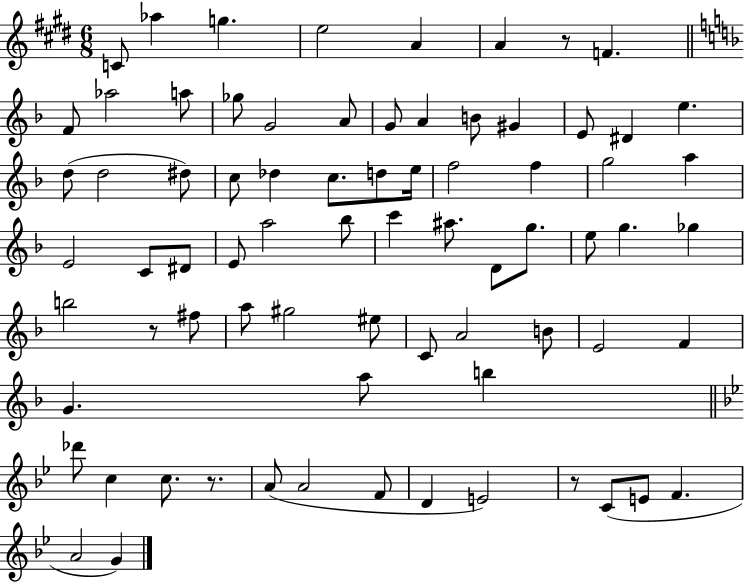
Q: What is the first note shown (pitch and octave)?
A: C4